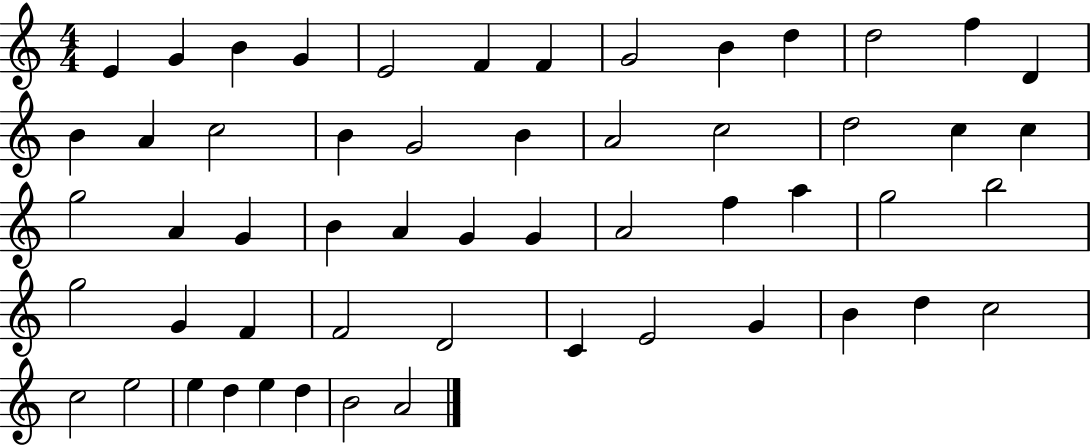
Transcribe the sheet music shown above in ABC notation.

X:1
T:
M:4/4
L:1/8
K:C
E2 G2 B2 G2 | E4 F2 F2 | G4 B2 d2 | d4 f2 D2 |
B2 A2 c4 | B2 G4 B2 | A4 c4 | d4 c2 c2 |
g4 A2 G2 | B2 A2 G2 G2 | A4 f2 a2 | g4 b4 |
g4 G2 F2 | F4 D4 | C2 E4 G2 | B2 d2 c4 |
c4 e4 | e2 d2 e2 d2 | B4 A4 |]